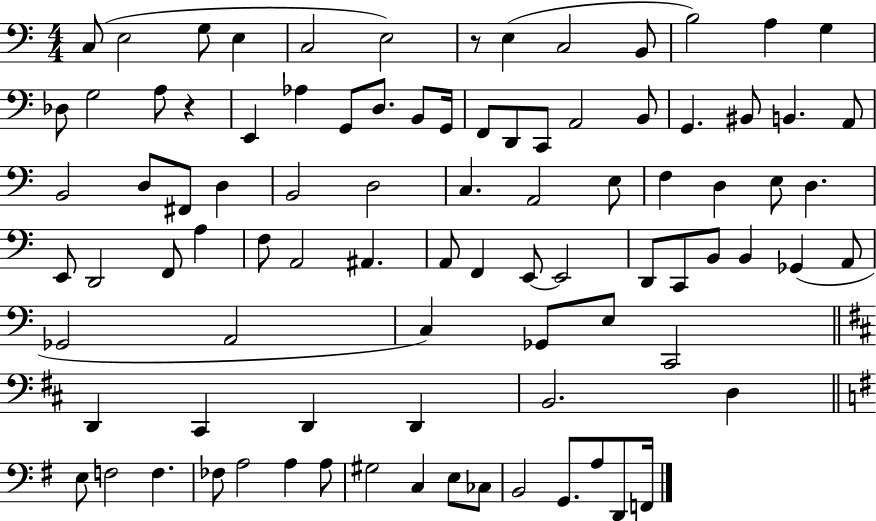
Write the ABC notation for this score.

X:1
T:
M:4/4
L:1/8
K:C clef=bass
(C, E,4 G, E,2 | C,4 E,4) | z (E,2 C,4 B,, | B,4) A,2 G,2 |
_D, G,4 A, z2 | E,,2 _A,2 G,, D,3/2 B,, G,,/2 | F,, D,, C,, A,,4 B,, | G,,3 ^B,, =B,,3 A,, |
B,,4 D, ^F,, D,2 | B,,4 D,4 | C,3 A,,4 E, | F,2 D,2 E, D,3 |
E,, D,,4 F,, A,2 | F, A,,4 ^A,,3 | A,, F,,2 E,,- E,,4 | D,, C,, B,, B,,2 (_G,,2 A,, |
_G,,4 A,,4 | C,2) _G,, E, C,,4 ||
K:D clef=bass
D,,2 C,,2 D,,2 D,,2 | B,,6 D,2 ||
K:G clef=bass
E, =F,4 =F,3 | _F, A,4 A,2 A, | ^G,4 C,2 E, _C, | B,,4 G,,3/2 A, D,, =F,,/2 |]